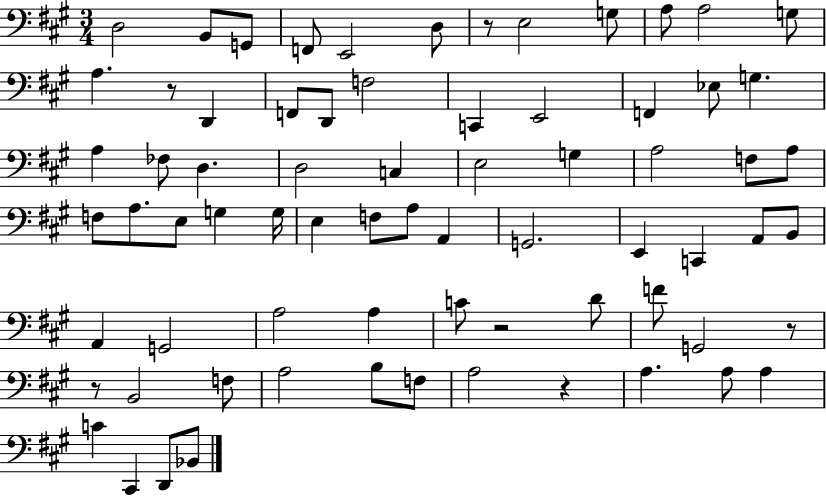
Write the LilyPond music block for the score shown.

{
  \clef bass
  \numericTimeSignature
  \time 3/4
  \key a \major
  d2 b,8 g,8 | f,8 e,2 d8 | r8 e2 g8 | a8 a2 g8 | \break a4. r8 d,4 | f,8 d,8 f2 | c,4 e,2 | f,4 ees8 g4. | \break a4 fes8 d4. | d2 c4 | e2 g4 | a2 f8 a8 | \break f8 a8. e8 g4 g16 | e4 f8 a8 a,4 | g,2. | e,4 c,4 a,8 b,8 | \break a,4 g,2 | a2 a4 | c'8 r2 d'8 | f'8 g,2 r8 | \break r8 b,2 f8 | a2 b8 f8 | a2 r4 | a4. a8 a4 | \break c'4 cis,4 d,8 bes,8 | \bar "|."
}